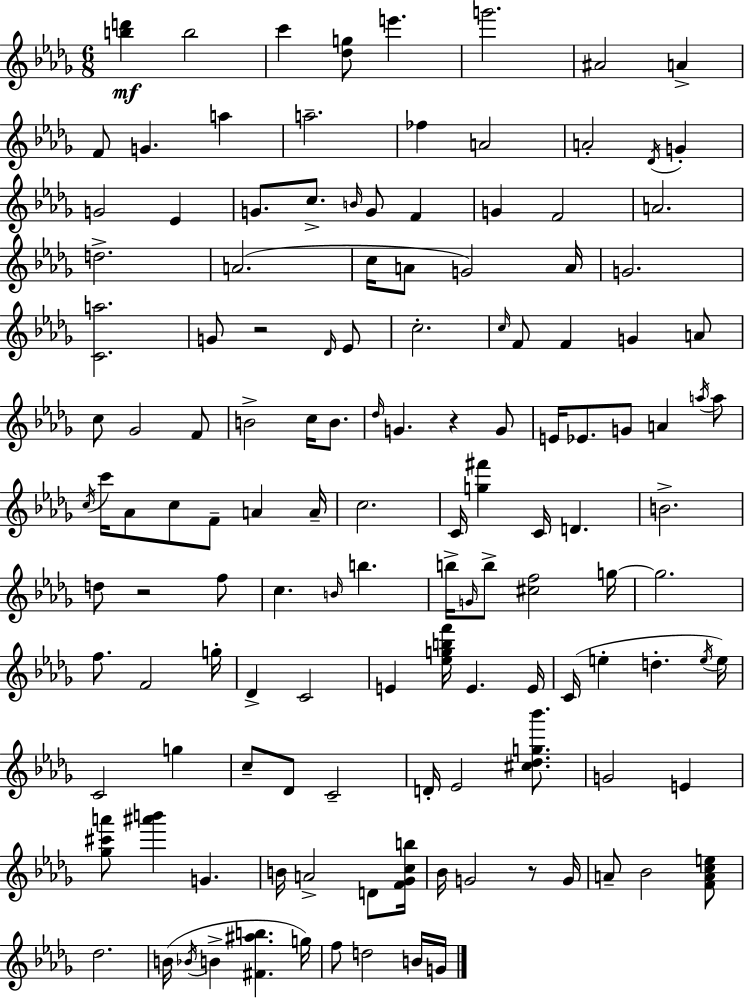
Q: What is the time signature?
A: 6/8